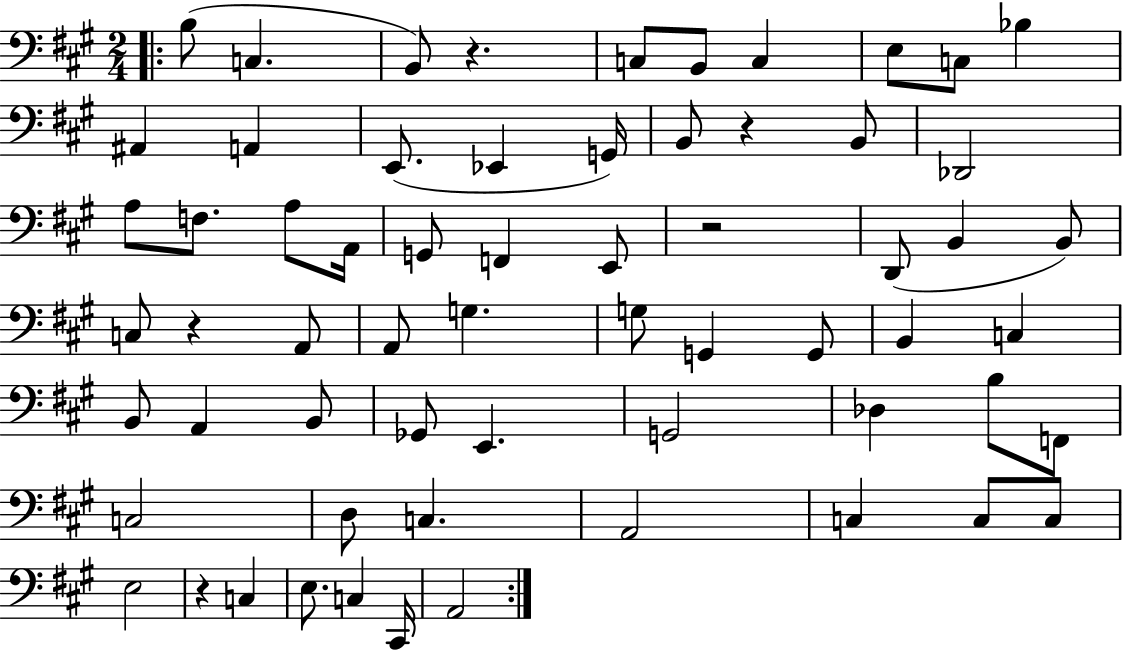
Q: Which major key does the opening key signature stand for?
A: A major